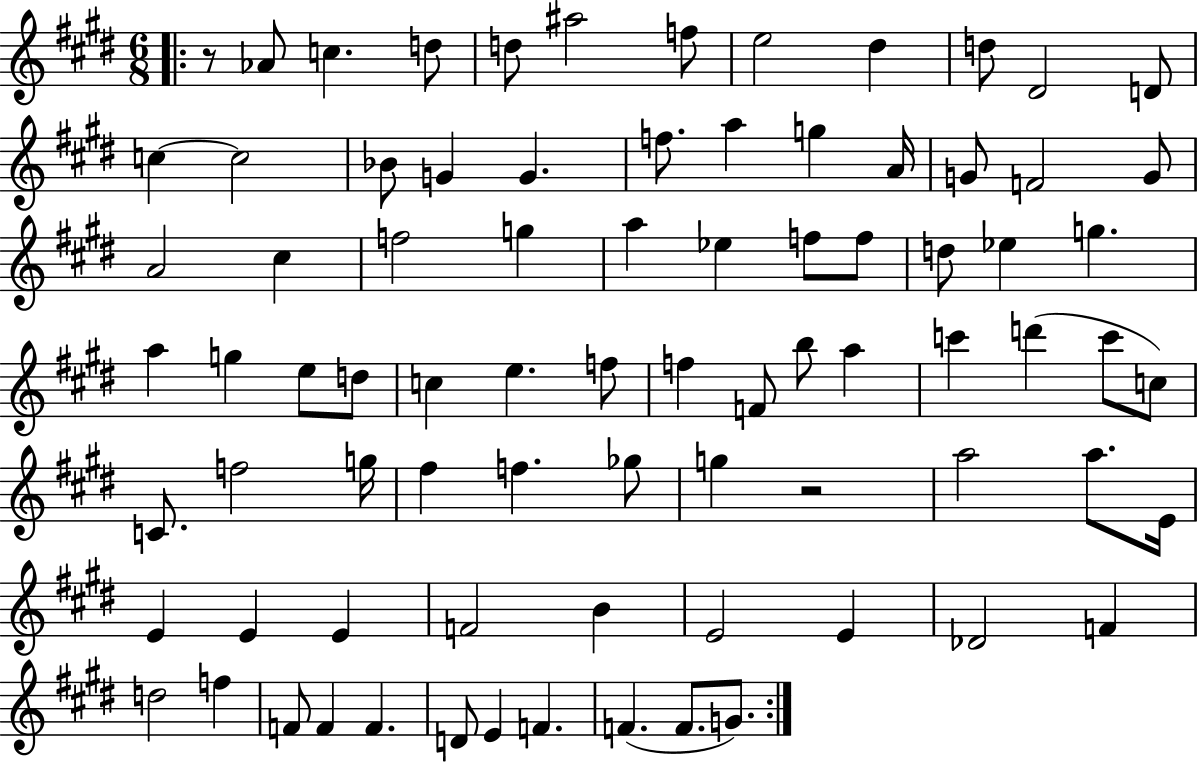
{
  \clef treble
  \numericTimeSignature
  \time 6/8
  \key e \major
  \repeat volta 2 { \bar ".|:" r8 aes'8 c''4. d''8 | d''8 ais''2 f''8 | e''2 dis''4 | d''8 dis'2 d'8 | \break c''4~ c''2 | bes'8 g'4 g'4. | f''8. a''4 g''4 a'16 | g'8 f'2 g'8 | \break a'2 cis''4 | f''2 g''4 | a''4 ees''4 f''8 f''8 | d''8 ees''4 g''4. | \break a''4 g''4 e''8 d''8 | c''4 e''4. f''8 | f''4 f'8 b''8 a''4 | c'''4 d'''4( c'''8 c''8) | \break c'8. f''2 g''16 | fis''4 f''4. ges''8 | g''4 r2 | a''2 a''8. e'16 | \break e'4 e'4 e'4 | f'2 b'4 | e'2 e'4 | des'2 f'4 | \break d''2 f''4 | f'8 f'4 f'4. | d'8 e'4 f'4. | f'4.( f'8. g'8.) | \break }
}